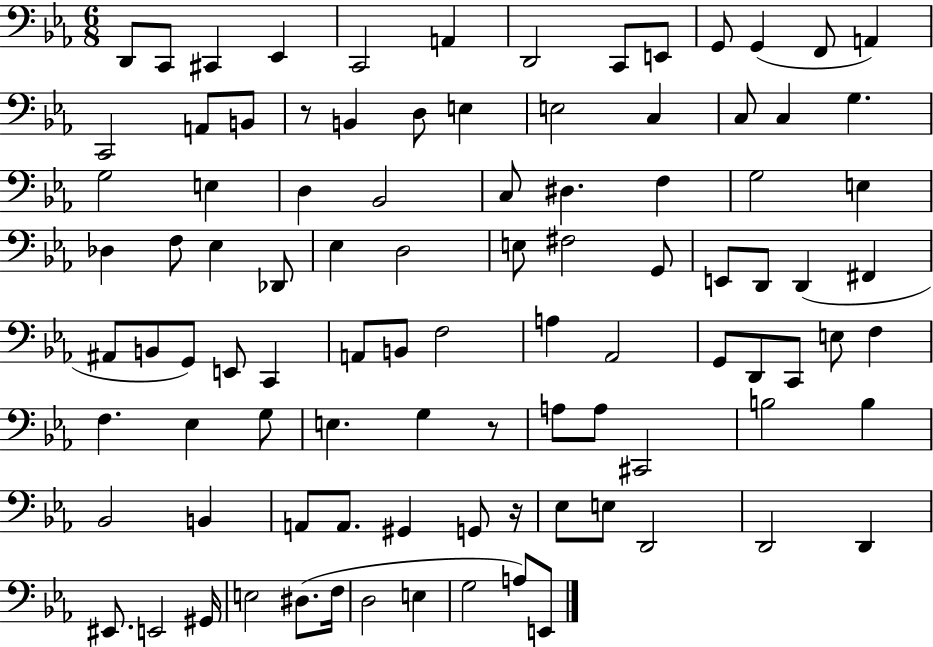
{
  \clef bass
  \numericTimeSignature
  \time 6/8
  \key ees \major
  d,8 c,8 cis,4 ees,4 | c,2 a,4 | d,2 c,8 e,8 | g,8 g,4( f,8 a,4) | \break c,2 a,8 b,8 | r8 b,4 d8 e4 | e2 c4 | c8 c4 g4. | \break g2 e4 | d4 bes,2 | c8 dis4. f4 | g2 e4 | \break des4 f8 ees4 des,8 | ees4 d2 | e8 fis2 g,8 | e,8 d,8 d,4( fis,4 | \break ais,8 b,8 g,8) e,8 c,4 | a,8 b,8 f2 | a4 aes,2 | g,8 d,8 c,8 e8 f4 | \break f4. ees4 g8 | e4. g4 r8 | a8 a8 cis,2 | b2 b4 | \break bes,2 b,4 | a,8 a,8. gis,4 g,8 r16 | ees8 e8 d,2 | d,2 d,4 | \break eis,8. e,2 gis,16 | e2 dis8.( f16 | d2 e4 | g2 a8) e,8 | \break \bar "|."
}